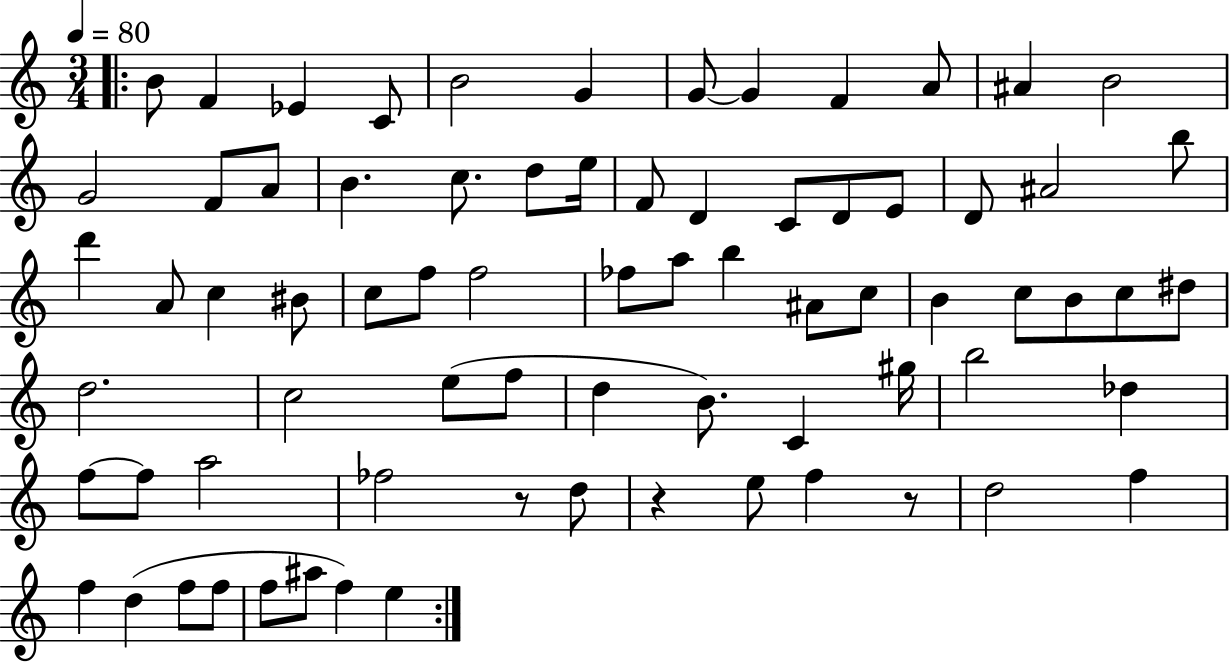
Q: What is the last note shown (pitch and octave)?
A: E5